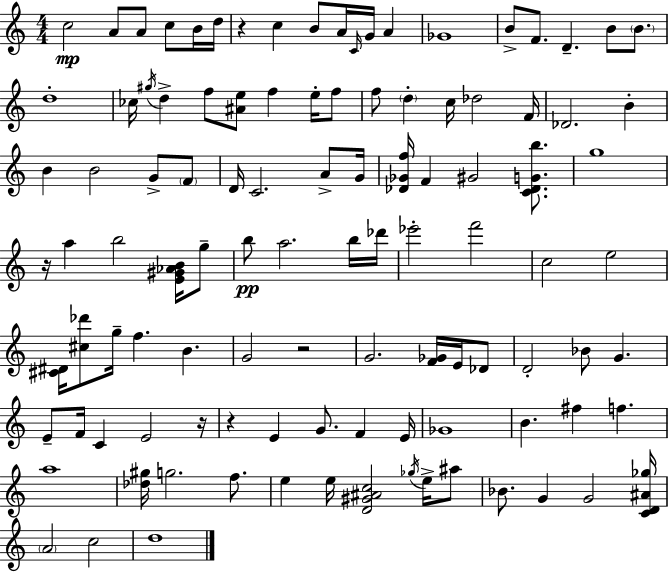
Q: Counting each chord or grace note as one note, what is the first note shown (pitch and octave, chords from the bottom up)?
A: C5